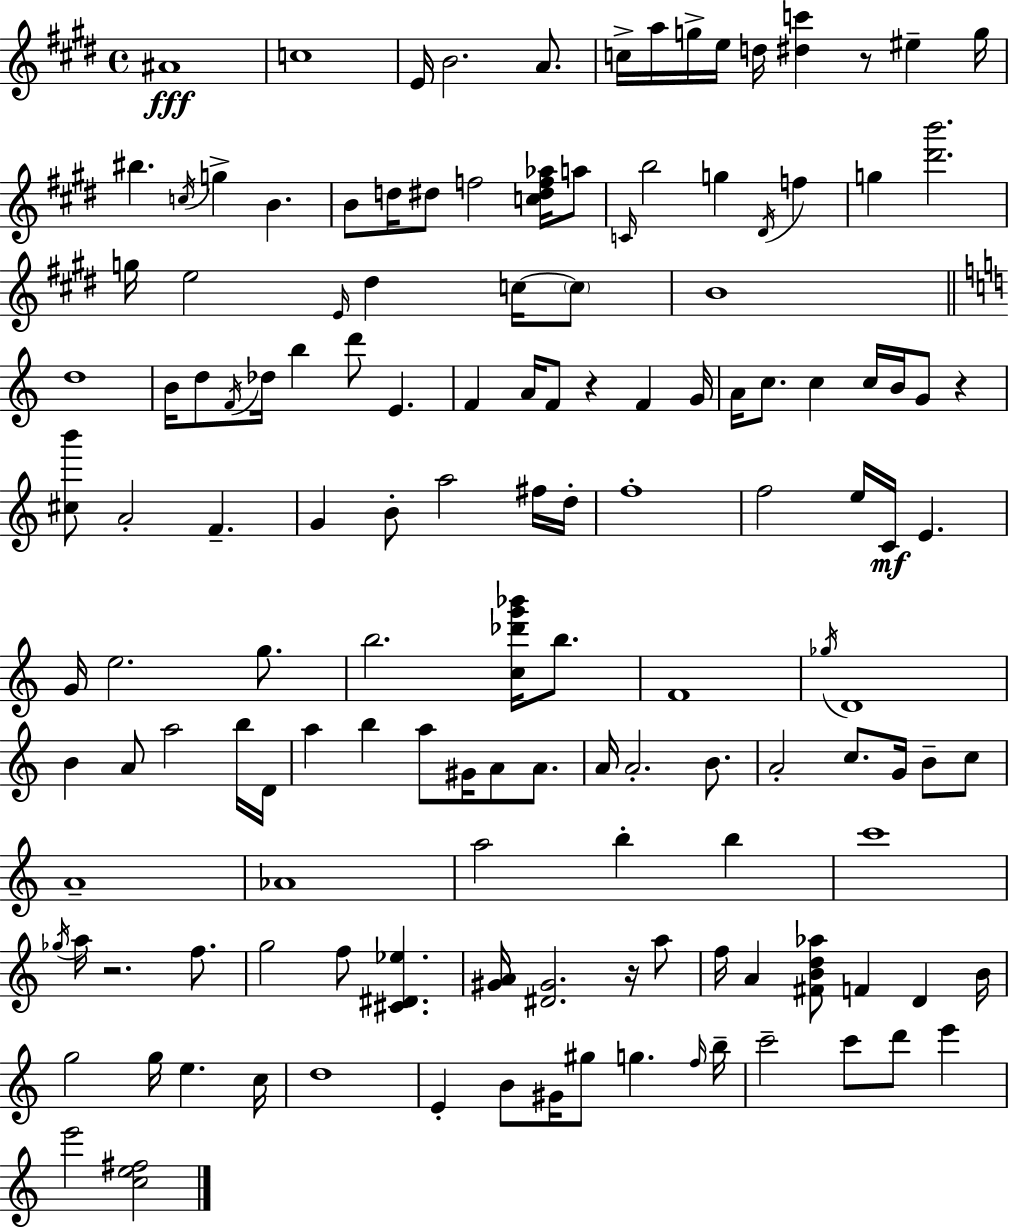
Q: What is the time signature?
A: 4/4